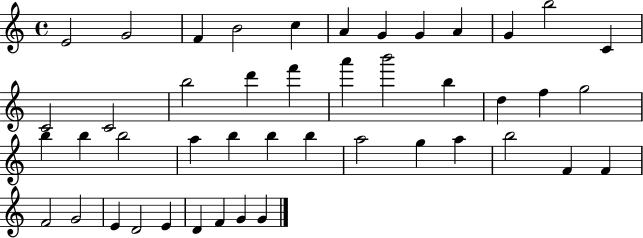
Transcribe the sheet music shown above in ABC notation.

X:1
T:
M:C
L:1/8
K:C
E4 G4 | F2 B4 c2 | A2 G2 G2 A2 | G2 b4 C2 |
C4 C4 | b4 d'2 f'2 | a'2 b'4 b2 | d2 f2 g4 |
b2 b2 b4 | a2 b2 b2 b2 | a4 g2 a2 | b4 F2 F2 |
F4 G4 | E2 D4 E2 | D2 F2 G2 G2 |]